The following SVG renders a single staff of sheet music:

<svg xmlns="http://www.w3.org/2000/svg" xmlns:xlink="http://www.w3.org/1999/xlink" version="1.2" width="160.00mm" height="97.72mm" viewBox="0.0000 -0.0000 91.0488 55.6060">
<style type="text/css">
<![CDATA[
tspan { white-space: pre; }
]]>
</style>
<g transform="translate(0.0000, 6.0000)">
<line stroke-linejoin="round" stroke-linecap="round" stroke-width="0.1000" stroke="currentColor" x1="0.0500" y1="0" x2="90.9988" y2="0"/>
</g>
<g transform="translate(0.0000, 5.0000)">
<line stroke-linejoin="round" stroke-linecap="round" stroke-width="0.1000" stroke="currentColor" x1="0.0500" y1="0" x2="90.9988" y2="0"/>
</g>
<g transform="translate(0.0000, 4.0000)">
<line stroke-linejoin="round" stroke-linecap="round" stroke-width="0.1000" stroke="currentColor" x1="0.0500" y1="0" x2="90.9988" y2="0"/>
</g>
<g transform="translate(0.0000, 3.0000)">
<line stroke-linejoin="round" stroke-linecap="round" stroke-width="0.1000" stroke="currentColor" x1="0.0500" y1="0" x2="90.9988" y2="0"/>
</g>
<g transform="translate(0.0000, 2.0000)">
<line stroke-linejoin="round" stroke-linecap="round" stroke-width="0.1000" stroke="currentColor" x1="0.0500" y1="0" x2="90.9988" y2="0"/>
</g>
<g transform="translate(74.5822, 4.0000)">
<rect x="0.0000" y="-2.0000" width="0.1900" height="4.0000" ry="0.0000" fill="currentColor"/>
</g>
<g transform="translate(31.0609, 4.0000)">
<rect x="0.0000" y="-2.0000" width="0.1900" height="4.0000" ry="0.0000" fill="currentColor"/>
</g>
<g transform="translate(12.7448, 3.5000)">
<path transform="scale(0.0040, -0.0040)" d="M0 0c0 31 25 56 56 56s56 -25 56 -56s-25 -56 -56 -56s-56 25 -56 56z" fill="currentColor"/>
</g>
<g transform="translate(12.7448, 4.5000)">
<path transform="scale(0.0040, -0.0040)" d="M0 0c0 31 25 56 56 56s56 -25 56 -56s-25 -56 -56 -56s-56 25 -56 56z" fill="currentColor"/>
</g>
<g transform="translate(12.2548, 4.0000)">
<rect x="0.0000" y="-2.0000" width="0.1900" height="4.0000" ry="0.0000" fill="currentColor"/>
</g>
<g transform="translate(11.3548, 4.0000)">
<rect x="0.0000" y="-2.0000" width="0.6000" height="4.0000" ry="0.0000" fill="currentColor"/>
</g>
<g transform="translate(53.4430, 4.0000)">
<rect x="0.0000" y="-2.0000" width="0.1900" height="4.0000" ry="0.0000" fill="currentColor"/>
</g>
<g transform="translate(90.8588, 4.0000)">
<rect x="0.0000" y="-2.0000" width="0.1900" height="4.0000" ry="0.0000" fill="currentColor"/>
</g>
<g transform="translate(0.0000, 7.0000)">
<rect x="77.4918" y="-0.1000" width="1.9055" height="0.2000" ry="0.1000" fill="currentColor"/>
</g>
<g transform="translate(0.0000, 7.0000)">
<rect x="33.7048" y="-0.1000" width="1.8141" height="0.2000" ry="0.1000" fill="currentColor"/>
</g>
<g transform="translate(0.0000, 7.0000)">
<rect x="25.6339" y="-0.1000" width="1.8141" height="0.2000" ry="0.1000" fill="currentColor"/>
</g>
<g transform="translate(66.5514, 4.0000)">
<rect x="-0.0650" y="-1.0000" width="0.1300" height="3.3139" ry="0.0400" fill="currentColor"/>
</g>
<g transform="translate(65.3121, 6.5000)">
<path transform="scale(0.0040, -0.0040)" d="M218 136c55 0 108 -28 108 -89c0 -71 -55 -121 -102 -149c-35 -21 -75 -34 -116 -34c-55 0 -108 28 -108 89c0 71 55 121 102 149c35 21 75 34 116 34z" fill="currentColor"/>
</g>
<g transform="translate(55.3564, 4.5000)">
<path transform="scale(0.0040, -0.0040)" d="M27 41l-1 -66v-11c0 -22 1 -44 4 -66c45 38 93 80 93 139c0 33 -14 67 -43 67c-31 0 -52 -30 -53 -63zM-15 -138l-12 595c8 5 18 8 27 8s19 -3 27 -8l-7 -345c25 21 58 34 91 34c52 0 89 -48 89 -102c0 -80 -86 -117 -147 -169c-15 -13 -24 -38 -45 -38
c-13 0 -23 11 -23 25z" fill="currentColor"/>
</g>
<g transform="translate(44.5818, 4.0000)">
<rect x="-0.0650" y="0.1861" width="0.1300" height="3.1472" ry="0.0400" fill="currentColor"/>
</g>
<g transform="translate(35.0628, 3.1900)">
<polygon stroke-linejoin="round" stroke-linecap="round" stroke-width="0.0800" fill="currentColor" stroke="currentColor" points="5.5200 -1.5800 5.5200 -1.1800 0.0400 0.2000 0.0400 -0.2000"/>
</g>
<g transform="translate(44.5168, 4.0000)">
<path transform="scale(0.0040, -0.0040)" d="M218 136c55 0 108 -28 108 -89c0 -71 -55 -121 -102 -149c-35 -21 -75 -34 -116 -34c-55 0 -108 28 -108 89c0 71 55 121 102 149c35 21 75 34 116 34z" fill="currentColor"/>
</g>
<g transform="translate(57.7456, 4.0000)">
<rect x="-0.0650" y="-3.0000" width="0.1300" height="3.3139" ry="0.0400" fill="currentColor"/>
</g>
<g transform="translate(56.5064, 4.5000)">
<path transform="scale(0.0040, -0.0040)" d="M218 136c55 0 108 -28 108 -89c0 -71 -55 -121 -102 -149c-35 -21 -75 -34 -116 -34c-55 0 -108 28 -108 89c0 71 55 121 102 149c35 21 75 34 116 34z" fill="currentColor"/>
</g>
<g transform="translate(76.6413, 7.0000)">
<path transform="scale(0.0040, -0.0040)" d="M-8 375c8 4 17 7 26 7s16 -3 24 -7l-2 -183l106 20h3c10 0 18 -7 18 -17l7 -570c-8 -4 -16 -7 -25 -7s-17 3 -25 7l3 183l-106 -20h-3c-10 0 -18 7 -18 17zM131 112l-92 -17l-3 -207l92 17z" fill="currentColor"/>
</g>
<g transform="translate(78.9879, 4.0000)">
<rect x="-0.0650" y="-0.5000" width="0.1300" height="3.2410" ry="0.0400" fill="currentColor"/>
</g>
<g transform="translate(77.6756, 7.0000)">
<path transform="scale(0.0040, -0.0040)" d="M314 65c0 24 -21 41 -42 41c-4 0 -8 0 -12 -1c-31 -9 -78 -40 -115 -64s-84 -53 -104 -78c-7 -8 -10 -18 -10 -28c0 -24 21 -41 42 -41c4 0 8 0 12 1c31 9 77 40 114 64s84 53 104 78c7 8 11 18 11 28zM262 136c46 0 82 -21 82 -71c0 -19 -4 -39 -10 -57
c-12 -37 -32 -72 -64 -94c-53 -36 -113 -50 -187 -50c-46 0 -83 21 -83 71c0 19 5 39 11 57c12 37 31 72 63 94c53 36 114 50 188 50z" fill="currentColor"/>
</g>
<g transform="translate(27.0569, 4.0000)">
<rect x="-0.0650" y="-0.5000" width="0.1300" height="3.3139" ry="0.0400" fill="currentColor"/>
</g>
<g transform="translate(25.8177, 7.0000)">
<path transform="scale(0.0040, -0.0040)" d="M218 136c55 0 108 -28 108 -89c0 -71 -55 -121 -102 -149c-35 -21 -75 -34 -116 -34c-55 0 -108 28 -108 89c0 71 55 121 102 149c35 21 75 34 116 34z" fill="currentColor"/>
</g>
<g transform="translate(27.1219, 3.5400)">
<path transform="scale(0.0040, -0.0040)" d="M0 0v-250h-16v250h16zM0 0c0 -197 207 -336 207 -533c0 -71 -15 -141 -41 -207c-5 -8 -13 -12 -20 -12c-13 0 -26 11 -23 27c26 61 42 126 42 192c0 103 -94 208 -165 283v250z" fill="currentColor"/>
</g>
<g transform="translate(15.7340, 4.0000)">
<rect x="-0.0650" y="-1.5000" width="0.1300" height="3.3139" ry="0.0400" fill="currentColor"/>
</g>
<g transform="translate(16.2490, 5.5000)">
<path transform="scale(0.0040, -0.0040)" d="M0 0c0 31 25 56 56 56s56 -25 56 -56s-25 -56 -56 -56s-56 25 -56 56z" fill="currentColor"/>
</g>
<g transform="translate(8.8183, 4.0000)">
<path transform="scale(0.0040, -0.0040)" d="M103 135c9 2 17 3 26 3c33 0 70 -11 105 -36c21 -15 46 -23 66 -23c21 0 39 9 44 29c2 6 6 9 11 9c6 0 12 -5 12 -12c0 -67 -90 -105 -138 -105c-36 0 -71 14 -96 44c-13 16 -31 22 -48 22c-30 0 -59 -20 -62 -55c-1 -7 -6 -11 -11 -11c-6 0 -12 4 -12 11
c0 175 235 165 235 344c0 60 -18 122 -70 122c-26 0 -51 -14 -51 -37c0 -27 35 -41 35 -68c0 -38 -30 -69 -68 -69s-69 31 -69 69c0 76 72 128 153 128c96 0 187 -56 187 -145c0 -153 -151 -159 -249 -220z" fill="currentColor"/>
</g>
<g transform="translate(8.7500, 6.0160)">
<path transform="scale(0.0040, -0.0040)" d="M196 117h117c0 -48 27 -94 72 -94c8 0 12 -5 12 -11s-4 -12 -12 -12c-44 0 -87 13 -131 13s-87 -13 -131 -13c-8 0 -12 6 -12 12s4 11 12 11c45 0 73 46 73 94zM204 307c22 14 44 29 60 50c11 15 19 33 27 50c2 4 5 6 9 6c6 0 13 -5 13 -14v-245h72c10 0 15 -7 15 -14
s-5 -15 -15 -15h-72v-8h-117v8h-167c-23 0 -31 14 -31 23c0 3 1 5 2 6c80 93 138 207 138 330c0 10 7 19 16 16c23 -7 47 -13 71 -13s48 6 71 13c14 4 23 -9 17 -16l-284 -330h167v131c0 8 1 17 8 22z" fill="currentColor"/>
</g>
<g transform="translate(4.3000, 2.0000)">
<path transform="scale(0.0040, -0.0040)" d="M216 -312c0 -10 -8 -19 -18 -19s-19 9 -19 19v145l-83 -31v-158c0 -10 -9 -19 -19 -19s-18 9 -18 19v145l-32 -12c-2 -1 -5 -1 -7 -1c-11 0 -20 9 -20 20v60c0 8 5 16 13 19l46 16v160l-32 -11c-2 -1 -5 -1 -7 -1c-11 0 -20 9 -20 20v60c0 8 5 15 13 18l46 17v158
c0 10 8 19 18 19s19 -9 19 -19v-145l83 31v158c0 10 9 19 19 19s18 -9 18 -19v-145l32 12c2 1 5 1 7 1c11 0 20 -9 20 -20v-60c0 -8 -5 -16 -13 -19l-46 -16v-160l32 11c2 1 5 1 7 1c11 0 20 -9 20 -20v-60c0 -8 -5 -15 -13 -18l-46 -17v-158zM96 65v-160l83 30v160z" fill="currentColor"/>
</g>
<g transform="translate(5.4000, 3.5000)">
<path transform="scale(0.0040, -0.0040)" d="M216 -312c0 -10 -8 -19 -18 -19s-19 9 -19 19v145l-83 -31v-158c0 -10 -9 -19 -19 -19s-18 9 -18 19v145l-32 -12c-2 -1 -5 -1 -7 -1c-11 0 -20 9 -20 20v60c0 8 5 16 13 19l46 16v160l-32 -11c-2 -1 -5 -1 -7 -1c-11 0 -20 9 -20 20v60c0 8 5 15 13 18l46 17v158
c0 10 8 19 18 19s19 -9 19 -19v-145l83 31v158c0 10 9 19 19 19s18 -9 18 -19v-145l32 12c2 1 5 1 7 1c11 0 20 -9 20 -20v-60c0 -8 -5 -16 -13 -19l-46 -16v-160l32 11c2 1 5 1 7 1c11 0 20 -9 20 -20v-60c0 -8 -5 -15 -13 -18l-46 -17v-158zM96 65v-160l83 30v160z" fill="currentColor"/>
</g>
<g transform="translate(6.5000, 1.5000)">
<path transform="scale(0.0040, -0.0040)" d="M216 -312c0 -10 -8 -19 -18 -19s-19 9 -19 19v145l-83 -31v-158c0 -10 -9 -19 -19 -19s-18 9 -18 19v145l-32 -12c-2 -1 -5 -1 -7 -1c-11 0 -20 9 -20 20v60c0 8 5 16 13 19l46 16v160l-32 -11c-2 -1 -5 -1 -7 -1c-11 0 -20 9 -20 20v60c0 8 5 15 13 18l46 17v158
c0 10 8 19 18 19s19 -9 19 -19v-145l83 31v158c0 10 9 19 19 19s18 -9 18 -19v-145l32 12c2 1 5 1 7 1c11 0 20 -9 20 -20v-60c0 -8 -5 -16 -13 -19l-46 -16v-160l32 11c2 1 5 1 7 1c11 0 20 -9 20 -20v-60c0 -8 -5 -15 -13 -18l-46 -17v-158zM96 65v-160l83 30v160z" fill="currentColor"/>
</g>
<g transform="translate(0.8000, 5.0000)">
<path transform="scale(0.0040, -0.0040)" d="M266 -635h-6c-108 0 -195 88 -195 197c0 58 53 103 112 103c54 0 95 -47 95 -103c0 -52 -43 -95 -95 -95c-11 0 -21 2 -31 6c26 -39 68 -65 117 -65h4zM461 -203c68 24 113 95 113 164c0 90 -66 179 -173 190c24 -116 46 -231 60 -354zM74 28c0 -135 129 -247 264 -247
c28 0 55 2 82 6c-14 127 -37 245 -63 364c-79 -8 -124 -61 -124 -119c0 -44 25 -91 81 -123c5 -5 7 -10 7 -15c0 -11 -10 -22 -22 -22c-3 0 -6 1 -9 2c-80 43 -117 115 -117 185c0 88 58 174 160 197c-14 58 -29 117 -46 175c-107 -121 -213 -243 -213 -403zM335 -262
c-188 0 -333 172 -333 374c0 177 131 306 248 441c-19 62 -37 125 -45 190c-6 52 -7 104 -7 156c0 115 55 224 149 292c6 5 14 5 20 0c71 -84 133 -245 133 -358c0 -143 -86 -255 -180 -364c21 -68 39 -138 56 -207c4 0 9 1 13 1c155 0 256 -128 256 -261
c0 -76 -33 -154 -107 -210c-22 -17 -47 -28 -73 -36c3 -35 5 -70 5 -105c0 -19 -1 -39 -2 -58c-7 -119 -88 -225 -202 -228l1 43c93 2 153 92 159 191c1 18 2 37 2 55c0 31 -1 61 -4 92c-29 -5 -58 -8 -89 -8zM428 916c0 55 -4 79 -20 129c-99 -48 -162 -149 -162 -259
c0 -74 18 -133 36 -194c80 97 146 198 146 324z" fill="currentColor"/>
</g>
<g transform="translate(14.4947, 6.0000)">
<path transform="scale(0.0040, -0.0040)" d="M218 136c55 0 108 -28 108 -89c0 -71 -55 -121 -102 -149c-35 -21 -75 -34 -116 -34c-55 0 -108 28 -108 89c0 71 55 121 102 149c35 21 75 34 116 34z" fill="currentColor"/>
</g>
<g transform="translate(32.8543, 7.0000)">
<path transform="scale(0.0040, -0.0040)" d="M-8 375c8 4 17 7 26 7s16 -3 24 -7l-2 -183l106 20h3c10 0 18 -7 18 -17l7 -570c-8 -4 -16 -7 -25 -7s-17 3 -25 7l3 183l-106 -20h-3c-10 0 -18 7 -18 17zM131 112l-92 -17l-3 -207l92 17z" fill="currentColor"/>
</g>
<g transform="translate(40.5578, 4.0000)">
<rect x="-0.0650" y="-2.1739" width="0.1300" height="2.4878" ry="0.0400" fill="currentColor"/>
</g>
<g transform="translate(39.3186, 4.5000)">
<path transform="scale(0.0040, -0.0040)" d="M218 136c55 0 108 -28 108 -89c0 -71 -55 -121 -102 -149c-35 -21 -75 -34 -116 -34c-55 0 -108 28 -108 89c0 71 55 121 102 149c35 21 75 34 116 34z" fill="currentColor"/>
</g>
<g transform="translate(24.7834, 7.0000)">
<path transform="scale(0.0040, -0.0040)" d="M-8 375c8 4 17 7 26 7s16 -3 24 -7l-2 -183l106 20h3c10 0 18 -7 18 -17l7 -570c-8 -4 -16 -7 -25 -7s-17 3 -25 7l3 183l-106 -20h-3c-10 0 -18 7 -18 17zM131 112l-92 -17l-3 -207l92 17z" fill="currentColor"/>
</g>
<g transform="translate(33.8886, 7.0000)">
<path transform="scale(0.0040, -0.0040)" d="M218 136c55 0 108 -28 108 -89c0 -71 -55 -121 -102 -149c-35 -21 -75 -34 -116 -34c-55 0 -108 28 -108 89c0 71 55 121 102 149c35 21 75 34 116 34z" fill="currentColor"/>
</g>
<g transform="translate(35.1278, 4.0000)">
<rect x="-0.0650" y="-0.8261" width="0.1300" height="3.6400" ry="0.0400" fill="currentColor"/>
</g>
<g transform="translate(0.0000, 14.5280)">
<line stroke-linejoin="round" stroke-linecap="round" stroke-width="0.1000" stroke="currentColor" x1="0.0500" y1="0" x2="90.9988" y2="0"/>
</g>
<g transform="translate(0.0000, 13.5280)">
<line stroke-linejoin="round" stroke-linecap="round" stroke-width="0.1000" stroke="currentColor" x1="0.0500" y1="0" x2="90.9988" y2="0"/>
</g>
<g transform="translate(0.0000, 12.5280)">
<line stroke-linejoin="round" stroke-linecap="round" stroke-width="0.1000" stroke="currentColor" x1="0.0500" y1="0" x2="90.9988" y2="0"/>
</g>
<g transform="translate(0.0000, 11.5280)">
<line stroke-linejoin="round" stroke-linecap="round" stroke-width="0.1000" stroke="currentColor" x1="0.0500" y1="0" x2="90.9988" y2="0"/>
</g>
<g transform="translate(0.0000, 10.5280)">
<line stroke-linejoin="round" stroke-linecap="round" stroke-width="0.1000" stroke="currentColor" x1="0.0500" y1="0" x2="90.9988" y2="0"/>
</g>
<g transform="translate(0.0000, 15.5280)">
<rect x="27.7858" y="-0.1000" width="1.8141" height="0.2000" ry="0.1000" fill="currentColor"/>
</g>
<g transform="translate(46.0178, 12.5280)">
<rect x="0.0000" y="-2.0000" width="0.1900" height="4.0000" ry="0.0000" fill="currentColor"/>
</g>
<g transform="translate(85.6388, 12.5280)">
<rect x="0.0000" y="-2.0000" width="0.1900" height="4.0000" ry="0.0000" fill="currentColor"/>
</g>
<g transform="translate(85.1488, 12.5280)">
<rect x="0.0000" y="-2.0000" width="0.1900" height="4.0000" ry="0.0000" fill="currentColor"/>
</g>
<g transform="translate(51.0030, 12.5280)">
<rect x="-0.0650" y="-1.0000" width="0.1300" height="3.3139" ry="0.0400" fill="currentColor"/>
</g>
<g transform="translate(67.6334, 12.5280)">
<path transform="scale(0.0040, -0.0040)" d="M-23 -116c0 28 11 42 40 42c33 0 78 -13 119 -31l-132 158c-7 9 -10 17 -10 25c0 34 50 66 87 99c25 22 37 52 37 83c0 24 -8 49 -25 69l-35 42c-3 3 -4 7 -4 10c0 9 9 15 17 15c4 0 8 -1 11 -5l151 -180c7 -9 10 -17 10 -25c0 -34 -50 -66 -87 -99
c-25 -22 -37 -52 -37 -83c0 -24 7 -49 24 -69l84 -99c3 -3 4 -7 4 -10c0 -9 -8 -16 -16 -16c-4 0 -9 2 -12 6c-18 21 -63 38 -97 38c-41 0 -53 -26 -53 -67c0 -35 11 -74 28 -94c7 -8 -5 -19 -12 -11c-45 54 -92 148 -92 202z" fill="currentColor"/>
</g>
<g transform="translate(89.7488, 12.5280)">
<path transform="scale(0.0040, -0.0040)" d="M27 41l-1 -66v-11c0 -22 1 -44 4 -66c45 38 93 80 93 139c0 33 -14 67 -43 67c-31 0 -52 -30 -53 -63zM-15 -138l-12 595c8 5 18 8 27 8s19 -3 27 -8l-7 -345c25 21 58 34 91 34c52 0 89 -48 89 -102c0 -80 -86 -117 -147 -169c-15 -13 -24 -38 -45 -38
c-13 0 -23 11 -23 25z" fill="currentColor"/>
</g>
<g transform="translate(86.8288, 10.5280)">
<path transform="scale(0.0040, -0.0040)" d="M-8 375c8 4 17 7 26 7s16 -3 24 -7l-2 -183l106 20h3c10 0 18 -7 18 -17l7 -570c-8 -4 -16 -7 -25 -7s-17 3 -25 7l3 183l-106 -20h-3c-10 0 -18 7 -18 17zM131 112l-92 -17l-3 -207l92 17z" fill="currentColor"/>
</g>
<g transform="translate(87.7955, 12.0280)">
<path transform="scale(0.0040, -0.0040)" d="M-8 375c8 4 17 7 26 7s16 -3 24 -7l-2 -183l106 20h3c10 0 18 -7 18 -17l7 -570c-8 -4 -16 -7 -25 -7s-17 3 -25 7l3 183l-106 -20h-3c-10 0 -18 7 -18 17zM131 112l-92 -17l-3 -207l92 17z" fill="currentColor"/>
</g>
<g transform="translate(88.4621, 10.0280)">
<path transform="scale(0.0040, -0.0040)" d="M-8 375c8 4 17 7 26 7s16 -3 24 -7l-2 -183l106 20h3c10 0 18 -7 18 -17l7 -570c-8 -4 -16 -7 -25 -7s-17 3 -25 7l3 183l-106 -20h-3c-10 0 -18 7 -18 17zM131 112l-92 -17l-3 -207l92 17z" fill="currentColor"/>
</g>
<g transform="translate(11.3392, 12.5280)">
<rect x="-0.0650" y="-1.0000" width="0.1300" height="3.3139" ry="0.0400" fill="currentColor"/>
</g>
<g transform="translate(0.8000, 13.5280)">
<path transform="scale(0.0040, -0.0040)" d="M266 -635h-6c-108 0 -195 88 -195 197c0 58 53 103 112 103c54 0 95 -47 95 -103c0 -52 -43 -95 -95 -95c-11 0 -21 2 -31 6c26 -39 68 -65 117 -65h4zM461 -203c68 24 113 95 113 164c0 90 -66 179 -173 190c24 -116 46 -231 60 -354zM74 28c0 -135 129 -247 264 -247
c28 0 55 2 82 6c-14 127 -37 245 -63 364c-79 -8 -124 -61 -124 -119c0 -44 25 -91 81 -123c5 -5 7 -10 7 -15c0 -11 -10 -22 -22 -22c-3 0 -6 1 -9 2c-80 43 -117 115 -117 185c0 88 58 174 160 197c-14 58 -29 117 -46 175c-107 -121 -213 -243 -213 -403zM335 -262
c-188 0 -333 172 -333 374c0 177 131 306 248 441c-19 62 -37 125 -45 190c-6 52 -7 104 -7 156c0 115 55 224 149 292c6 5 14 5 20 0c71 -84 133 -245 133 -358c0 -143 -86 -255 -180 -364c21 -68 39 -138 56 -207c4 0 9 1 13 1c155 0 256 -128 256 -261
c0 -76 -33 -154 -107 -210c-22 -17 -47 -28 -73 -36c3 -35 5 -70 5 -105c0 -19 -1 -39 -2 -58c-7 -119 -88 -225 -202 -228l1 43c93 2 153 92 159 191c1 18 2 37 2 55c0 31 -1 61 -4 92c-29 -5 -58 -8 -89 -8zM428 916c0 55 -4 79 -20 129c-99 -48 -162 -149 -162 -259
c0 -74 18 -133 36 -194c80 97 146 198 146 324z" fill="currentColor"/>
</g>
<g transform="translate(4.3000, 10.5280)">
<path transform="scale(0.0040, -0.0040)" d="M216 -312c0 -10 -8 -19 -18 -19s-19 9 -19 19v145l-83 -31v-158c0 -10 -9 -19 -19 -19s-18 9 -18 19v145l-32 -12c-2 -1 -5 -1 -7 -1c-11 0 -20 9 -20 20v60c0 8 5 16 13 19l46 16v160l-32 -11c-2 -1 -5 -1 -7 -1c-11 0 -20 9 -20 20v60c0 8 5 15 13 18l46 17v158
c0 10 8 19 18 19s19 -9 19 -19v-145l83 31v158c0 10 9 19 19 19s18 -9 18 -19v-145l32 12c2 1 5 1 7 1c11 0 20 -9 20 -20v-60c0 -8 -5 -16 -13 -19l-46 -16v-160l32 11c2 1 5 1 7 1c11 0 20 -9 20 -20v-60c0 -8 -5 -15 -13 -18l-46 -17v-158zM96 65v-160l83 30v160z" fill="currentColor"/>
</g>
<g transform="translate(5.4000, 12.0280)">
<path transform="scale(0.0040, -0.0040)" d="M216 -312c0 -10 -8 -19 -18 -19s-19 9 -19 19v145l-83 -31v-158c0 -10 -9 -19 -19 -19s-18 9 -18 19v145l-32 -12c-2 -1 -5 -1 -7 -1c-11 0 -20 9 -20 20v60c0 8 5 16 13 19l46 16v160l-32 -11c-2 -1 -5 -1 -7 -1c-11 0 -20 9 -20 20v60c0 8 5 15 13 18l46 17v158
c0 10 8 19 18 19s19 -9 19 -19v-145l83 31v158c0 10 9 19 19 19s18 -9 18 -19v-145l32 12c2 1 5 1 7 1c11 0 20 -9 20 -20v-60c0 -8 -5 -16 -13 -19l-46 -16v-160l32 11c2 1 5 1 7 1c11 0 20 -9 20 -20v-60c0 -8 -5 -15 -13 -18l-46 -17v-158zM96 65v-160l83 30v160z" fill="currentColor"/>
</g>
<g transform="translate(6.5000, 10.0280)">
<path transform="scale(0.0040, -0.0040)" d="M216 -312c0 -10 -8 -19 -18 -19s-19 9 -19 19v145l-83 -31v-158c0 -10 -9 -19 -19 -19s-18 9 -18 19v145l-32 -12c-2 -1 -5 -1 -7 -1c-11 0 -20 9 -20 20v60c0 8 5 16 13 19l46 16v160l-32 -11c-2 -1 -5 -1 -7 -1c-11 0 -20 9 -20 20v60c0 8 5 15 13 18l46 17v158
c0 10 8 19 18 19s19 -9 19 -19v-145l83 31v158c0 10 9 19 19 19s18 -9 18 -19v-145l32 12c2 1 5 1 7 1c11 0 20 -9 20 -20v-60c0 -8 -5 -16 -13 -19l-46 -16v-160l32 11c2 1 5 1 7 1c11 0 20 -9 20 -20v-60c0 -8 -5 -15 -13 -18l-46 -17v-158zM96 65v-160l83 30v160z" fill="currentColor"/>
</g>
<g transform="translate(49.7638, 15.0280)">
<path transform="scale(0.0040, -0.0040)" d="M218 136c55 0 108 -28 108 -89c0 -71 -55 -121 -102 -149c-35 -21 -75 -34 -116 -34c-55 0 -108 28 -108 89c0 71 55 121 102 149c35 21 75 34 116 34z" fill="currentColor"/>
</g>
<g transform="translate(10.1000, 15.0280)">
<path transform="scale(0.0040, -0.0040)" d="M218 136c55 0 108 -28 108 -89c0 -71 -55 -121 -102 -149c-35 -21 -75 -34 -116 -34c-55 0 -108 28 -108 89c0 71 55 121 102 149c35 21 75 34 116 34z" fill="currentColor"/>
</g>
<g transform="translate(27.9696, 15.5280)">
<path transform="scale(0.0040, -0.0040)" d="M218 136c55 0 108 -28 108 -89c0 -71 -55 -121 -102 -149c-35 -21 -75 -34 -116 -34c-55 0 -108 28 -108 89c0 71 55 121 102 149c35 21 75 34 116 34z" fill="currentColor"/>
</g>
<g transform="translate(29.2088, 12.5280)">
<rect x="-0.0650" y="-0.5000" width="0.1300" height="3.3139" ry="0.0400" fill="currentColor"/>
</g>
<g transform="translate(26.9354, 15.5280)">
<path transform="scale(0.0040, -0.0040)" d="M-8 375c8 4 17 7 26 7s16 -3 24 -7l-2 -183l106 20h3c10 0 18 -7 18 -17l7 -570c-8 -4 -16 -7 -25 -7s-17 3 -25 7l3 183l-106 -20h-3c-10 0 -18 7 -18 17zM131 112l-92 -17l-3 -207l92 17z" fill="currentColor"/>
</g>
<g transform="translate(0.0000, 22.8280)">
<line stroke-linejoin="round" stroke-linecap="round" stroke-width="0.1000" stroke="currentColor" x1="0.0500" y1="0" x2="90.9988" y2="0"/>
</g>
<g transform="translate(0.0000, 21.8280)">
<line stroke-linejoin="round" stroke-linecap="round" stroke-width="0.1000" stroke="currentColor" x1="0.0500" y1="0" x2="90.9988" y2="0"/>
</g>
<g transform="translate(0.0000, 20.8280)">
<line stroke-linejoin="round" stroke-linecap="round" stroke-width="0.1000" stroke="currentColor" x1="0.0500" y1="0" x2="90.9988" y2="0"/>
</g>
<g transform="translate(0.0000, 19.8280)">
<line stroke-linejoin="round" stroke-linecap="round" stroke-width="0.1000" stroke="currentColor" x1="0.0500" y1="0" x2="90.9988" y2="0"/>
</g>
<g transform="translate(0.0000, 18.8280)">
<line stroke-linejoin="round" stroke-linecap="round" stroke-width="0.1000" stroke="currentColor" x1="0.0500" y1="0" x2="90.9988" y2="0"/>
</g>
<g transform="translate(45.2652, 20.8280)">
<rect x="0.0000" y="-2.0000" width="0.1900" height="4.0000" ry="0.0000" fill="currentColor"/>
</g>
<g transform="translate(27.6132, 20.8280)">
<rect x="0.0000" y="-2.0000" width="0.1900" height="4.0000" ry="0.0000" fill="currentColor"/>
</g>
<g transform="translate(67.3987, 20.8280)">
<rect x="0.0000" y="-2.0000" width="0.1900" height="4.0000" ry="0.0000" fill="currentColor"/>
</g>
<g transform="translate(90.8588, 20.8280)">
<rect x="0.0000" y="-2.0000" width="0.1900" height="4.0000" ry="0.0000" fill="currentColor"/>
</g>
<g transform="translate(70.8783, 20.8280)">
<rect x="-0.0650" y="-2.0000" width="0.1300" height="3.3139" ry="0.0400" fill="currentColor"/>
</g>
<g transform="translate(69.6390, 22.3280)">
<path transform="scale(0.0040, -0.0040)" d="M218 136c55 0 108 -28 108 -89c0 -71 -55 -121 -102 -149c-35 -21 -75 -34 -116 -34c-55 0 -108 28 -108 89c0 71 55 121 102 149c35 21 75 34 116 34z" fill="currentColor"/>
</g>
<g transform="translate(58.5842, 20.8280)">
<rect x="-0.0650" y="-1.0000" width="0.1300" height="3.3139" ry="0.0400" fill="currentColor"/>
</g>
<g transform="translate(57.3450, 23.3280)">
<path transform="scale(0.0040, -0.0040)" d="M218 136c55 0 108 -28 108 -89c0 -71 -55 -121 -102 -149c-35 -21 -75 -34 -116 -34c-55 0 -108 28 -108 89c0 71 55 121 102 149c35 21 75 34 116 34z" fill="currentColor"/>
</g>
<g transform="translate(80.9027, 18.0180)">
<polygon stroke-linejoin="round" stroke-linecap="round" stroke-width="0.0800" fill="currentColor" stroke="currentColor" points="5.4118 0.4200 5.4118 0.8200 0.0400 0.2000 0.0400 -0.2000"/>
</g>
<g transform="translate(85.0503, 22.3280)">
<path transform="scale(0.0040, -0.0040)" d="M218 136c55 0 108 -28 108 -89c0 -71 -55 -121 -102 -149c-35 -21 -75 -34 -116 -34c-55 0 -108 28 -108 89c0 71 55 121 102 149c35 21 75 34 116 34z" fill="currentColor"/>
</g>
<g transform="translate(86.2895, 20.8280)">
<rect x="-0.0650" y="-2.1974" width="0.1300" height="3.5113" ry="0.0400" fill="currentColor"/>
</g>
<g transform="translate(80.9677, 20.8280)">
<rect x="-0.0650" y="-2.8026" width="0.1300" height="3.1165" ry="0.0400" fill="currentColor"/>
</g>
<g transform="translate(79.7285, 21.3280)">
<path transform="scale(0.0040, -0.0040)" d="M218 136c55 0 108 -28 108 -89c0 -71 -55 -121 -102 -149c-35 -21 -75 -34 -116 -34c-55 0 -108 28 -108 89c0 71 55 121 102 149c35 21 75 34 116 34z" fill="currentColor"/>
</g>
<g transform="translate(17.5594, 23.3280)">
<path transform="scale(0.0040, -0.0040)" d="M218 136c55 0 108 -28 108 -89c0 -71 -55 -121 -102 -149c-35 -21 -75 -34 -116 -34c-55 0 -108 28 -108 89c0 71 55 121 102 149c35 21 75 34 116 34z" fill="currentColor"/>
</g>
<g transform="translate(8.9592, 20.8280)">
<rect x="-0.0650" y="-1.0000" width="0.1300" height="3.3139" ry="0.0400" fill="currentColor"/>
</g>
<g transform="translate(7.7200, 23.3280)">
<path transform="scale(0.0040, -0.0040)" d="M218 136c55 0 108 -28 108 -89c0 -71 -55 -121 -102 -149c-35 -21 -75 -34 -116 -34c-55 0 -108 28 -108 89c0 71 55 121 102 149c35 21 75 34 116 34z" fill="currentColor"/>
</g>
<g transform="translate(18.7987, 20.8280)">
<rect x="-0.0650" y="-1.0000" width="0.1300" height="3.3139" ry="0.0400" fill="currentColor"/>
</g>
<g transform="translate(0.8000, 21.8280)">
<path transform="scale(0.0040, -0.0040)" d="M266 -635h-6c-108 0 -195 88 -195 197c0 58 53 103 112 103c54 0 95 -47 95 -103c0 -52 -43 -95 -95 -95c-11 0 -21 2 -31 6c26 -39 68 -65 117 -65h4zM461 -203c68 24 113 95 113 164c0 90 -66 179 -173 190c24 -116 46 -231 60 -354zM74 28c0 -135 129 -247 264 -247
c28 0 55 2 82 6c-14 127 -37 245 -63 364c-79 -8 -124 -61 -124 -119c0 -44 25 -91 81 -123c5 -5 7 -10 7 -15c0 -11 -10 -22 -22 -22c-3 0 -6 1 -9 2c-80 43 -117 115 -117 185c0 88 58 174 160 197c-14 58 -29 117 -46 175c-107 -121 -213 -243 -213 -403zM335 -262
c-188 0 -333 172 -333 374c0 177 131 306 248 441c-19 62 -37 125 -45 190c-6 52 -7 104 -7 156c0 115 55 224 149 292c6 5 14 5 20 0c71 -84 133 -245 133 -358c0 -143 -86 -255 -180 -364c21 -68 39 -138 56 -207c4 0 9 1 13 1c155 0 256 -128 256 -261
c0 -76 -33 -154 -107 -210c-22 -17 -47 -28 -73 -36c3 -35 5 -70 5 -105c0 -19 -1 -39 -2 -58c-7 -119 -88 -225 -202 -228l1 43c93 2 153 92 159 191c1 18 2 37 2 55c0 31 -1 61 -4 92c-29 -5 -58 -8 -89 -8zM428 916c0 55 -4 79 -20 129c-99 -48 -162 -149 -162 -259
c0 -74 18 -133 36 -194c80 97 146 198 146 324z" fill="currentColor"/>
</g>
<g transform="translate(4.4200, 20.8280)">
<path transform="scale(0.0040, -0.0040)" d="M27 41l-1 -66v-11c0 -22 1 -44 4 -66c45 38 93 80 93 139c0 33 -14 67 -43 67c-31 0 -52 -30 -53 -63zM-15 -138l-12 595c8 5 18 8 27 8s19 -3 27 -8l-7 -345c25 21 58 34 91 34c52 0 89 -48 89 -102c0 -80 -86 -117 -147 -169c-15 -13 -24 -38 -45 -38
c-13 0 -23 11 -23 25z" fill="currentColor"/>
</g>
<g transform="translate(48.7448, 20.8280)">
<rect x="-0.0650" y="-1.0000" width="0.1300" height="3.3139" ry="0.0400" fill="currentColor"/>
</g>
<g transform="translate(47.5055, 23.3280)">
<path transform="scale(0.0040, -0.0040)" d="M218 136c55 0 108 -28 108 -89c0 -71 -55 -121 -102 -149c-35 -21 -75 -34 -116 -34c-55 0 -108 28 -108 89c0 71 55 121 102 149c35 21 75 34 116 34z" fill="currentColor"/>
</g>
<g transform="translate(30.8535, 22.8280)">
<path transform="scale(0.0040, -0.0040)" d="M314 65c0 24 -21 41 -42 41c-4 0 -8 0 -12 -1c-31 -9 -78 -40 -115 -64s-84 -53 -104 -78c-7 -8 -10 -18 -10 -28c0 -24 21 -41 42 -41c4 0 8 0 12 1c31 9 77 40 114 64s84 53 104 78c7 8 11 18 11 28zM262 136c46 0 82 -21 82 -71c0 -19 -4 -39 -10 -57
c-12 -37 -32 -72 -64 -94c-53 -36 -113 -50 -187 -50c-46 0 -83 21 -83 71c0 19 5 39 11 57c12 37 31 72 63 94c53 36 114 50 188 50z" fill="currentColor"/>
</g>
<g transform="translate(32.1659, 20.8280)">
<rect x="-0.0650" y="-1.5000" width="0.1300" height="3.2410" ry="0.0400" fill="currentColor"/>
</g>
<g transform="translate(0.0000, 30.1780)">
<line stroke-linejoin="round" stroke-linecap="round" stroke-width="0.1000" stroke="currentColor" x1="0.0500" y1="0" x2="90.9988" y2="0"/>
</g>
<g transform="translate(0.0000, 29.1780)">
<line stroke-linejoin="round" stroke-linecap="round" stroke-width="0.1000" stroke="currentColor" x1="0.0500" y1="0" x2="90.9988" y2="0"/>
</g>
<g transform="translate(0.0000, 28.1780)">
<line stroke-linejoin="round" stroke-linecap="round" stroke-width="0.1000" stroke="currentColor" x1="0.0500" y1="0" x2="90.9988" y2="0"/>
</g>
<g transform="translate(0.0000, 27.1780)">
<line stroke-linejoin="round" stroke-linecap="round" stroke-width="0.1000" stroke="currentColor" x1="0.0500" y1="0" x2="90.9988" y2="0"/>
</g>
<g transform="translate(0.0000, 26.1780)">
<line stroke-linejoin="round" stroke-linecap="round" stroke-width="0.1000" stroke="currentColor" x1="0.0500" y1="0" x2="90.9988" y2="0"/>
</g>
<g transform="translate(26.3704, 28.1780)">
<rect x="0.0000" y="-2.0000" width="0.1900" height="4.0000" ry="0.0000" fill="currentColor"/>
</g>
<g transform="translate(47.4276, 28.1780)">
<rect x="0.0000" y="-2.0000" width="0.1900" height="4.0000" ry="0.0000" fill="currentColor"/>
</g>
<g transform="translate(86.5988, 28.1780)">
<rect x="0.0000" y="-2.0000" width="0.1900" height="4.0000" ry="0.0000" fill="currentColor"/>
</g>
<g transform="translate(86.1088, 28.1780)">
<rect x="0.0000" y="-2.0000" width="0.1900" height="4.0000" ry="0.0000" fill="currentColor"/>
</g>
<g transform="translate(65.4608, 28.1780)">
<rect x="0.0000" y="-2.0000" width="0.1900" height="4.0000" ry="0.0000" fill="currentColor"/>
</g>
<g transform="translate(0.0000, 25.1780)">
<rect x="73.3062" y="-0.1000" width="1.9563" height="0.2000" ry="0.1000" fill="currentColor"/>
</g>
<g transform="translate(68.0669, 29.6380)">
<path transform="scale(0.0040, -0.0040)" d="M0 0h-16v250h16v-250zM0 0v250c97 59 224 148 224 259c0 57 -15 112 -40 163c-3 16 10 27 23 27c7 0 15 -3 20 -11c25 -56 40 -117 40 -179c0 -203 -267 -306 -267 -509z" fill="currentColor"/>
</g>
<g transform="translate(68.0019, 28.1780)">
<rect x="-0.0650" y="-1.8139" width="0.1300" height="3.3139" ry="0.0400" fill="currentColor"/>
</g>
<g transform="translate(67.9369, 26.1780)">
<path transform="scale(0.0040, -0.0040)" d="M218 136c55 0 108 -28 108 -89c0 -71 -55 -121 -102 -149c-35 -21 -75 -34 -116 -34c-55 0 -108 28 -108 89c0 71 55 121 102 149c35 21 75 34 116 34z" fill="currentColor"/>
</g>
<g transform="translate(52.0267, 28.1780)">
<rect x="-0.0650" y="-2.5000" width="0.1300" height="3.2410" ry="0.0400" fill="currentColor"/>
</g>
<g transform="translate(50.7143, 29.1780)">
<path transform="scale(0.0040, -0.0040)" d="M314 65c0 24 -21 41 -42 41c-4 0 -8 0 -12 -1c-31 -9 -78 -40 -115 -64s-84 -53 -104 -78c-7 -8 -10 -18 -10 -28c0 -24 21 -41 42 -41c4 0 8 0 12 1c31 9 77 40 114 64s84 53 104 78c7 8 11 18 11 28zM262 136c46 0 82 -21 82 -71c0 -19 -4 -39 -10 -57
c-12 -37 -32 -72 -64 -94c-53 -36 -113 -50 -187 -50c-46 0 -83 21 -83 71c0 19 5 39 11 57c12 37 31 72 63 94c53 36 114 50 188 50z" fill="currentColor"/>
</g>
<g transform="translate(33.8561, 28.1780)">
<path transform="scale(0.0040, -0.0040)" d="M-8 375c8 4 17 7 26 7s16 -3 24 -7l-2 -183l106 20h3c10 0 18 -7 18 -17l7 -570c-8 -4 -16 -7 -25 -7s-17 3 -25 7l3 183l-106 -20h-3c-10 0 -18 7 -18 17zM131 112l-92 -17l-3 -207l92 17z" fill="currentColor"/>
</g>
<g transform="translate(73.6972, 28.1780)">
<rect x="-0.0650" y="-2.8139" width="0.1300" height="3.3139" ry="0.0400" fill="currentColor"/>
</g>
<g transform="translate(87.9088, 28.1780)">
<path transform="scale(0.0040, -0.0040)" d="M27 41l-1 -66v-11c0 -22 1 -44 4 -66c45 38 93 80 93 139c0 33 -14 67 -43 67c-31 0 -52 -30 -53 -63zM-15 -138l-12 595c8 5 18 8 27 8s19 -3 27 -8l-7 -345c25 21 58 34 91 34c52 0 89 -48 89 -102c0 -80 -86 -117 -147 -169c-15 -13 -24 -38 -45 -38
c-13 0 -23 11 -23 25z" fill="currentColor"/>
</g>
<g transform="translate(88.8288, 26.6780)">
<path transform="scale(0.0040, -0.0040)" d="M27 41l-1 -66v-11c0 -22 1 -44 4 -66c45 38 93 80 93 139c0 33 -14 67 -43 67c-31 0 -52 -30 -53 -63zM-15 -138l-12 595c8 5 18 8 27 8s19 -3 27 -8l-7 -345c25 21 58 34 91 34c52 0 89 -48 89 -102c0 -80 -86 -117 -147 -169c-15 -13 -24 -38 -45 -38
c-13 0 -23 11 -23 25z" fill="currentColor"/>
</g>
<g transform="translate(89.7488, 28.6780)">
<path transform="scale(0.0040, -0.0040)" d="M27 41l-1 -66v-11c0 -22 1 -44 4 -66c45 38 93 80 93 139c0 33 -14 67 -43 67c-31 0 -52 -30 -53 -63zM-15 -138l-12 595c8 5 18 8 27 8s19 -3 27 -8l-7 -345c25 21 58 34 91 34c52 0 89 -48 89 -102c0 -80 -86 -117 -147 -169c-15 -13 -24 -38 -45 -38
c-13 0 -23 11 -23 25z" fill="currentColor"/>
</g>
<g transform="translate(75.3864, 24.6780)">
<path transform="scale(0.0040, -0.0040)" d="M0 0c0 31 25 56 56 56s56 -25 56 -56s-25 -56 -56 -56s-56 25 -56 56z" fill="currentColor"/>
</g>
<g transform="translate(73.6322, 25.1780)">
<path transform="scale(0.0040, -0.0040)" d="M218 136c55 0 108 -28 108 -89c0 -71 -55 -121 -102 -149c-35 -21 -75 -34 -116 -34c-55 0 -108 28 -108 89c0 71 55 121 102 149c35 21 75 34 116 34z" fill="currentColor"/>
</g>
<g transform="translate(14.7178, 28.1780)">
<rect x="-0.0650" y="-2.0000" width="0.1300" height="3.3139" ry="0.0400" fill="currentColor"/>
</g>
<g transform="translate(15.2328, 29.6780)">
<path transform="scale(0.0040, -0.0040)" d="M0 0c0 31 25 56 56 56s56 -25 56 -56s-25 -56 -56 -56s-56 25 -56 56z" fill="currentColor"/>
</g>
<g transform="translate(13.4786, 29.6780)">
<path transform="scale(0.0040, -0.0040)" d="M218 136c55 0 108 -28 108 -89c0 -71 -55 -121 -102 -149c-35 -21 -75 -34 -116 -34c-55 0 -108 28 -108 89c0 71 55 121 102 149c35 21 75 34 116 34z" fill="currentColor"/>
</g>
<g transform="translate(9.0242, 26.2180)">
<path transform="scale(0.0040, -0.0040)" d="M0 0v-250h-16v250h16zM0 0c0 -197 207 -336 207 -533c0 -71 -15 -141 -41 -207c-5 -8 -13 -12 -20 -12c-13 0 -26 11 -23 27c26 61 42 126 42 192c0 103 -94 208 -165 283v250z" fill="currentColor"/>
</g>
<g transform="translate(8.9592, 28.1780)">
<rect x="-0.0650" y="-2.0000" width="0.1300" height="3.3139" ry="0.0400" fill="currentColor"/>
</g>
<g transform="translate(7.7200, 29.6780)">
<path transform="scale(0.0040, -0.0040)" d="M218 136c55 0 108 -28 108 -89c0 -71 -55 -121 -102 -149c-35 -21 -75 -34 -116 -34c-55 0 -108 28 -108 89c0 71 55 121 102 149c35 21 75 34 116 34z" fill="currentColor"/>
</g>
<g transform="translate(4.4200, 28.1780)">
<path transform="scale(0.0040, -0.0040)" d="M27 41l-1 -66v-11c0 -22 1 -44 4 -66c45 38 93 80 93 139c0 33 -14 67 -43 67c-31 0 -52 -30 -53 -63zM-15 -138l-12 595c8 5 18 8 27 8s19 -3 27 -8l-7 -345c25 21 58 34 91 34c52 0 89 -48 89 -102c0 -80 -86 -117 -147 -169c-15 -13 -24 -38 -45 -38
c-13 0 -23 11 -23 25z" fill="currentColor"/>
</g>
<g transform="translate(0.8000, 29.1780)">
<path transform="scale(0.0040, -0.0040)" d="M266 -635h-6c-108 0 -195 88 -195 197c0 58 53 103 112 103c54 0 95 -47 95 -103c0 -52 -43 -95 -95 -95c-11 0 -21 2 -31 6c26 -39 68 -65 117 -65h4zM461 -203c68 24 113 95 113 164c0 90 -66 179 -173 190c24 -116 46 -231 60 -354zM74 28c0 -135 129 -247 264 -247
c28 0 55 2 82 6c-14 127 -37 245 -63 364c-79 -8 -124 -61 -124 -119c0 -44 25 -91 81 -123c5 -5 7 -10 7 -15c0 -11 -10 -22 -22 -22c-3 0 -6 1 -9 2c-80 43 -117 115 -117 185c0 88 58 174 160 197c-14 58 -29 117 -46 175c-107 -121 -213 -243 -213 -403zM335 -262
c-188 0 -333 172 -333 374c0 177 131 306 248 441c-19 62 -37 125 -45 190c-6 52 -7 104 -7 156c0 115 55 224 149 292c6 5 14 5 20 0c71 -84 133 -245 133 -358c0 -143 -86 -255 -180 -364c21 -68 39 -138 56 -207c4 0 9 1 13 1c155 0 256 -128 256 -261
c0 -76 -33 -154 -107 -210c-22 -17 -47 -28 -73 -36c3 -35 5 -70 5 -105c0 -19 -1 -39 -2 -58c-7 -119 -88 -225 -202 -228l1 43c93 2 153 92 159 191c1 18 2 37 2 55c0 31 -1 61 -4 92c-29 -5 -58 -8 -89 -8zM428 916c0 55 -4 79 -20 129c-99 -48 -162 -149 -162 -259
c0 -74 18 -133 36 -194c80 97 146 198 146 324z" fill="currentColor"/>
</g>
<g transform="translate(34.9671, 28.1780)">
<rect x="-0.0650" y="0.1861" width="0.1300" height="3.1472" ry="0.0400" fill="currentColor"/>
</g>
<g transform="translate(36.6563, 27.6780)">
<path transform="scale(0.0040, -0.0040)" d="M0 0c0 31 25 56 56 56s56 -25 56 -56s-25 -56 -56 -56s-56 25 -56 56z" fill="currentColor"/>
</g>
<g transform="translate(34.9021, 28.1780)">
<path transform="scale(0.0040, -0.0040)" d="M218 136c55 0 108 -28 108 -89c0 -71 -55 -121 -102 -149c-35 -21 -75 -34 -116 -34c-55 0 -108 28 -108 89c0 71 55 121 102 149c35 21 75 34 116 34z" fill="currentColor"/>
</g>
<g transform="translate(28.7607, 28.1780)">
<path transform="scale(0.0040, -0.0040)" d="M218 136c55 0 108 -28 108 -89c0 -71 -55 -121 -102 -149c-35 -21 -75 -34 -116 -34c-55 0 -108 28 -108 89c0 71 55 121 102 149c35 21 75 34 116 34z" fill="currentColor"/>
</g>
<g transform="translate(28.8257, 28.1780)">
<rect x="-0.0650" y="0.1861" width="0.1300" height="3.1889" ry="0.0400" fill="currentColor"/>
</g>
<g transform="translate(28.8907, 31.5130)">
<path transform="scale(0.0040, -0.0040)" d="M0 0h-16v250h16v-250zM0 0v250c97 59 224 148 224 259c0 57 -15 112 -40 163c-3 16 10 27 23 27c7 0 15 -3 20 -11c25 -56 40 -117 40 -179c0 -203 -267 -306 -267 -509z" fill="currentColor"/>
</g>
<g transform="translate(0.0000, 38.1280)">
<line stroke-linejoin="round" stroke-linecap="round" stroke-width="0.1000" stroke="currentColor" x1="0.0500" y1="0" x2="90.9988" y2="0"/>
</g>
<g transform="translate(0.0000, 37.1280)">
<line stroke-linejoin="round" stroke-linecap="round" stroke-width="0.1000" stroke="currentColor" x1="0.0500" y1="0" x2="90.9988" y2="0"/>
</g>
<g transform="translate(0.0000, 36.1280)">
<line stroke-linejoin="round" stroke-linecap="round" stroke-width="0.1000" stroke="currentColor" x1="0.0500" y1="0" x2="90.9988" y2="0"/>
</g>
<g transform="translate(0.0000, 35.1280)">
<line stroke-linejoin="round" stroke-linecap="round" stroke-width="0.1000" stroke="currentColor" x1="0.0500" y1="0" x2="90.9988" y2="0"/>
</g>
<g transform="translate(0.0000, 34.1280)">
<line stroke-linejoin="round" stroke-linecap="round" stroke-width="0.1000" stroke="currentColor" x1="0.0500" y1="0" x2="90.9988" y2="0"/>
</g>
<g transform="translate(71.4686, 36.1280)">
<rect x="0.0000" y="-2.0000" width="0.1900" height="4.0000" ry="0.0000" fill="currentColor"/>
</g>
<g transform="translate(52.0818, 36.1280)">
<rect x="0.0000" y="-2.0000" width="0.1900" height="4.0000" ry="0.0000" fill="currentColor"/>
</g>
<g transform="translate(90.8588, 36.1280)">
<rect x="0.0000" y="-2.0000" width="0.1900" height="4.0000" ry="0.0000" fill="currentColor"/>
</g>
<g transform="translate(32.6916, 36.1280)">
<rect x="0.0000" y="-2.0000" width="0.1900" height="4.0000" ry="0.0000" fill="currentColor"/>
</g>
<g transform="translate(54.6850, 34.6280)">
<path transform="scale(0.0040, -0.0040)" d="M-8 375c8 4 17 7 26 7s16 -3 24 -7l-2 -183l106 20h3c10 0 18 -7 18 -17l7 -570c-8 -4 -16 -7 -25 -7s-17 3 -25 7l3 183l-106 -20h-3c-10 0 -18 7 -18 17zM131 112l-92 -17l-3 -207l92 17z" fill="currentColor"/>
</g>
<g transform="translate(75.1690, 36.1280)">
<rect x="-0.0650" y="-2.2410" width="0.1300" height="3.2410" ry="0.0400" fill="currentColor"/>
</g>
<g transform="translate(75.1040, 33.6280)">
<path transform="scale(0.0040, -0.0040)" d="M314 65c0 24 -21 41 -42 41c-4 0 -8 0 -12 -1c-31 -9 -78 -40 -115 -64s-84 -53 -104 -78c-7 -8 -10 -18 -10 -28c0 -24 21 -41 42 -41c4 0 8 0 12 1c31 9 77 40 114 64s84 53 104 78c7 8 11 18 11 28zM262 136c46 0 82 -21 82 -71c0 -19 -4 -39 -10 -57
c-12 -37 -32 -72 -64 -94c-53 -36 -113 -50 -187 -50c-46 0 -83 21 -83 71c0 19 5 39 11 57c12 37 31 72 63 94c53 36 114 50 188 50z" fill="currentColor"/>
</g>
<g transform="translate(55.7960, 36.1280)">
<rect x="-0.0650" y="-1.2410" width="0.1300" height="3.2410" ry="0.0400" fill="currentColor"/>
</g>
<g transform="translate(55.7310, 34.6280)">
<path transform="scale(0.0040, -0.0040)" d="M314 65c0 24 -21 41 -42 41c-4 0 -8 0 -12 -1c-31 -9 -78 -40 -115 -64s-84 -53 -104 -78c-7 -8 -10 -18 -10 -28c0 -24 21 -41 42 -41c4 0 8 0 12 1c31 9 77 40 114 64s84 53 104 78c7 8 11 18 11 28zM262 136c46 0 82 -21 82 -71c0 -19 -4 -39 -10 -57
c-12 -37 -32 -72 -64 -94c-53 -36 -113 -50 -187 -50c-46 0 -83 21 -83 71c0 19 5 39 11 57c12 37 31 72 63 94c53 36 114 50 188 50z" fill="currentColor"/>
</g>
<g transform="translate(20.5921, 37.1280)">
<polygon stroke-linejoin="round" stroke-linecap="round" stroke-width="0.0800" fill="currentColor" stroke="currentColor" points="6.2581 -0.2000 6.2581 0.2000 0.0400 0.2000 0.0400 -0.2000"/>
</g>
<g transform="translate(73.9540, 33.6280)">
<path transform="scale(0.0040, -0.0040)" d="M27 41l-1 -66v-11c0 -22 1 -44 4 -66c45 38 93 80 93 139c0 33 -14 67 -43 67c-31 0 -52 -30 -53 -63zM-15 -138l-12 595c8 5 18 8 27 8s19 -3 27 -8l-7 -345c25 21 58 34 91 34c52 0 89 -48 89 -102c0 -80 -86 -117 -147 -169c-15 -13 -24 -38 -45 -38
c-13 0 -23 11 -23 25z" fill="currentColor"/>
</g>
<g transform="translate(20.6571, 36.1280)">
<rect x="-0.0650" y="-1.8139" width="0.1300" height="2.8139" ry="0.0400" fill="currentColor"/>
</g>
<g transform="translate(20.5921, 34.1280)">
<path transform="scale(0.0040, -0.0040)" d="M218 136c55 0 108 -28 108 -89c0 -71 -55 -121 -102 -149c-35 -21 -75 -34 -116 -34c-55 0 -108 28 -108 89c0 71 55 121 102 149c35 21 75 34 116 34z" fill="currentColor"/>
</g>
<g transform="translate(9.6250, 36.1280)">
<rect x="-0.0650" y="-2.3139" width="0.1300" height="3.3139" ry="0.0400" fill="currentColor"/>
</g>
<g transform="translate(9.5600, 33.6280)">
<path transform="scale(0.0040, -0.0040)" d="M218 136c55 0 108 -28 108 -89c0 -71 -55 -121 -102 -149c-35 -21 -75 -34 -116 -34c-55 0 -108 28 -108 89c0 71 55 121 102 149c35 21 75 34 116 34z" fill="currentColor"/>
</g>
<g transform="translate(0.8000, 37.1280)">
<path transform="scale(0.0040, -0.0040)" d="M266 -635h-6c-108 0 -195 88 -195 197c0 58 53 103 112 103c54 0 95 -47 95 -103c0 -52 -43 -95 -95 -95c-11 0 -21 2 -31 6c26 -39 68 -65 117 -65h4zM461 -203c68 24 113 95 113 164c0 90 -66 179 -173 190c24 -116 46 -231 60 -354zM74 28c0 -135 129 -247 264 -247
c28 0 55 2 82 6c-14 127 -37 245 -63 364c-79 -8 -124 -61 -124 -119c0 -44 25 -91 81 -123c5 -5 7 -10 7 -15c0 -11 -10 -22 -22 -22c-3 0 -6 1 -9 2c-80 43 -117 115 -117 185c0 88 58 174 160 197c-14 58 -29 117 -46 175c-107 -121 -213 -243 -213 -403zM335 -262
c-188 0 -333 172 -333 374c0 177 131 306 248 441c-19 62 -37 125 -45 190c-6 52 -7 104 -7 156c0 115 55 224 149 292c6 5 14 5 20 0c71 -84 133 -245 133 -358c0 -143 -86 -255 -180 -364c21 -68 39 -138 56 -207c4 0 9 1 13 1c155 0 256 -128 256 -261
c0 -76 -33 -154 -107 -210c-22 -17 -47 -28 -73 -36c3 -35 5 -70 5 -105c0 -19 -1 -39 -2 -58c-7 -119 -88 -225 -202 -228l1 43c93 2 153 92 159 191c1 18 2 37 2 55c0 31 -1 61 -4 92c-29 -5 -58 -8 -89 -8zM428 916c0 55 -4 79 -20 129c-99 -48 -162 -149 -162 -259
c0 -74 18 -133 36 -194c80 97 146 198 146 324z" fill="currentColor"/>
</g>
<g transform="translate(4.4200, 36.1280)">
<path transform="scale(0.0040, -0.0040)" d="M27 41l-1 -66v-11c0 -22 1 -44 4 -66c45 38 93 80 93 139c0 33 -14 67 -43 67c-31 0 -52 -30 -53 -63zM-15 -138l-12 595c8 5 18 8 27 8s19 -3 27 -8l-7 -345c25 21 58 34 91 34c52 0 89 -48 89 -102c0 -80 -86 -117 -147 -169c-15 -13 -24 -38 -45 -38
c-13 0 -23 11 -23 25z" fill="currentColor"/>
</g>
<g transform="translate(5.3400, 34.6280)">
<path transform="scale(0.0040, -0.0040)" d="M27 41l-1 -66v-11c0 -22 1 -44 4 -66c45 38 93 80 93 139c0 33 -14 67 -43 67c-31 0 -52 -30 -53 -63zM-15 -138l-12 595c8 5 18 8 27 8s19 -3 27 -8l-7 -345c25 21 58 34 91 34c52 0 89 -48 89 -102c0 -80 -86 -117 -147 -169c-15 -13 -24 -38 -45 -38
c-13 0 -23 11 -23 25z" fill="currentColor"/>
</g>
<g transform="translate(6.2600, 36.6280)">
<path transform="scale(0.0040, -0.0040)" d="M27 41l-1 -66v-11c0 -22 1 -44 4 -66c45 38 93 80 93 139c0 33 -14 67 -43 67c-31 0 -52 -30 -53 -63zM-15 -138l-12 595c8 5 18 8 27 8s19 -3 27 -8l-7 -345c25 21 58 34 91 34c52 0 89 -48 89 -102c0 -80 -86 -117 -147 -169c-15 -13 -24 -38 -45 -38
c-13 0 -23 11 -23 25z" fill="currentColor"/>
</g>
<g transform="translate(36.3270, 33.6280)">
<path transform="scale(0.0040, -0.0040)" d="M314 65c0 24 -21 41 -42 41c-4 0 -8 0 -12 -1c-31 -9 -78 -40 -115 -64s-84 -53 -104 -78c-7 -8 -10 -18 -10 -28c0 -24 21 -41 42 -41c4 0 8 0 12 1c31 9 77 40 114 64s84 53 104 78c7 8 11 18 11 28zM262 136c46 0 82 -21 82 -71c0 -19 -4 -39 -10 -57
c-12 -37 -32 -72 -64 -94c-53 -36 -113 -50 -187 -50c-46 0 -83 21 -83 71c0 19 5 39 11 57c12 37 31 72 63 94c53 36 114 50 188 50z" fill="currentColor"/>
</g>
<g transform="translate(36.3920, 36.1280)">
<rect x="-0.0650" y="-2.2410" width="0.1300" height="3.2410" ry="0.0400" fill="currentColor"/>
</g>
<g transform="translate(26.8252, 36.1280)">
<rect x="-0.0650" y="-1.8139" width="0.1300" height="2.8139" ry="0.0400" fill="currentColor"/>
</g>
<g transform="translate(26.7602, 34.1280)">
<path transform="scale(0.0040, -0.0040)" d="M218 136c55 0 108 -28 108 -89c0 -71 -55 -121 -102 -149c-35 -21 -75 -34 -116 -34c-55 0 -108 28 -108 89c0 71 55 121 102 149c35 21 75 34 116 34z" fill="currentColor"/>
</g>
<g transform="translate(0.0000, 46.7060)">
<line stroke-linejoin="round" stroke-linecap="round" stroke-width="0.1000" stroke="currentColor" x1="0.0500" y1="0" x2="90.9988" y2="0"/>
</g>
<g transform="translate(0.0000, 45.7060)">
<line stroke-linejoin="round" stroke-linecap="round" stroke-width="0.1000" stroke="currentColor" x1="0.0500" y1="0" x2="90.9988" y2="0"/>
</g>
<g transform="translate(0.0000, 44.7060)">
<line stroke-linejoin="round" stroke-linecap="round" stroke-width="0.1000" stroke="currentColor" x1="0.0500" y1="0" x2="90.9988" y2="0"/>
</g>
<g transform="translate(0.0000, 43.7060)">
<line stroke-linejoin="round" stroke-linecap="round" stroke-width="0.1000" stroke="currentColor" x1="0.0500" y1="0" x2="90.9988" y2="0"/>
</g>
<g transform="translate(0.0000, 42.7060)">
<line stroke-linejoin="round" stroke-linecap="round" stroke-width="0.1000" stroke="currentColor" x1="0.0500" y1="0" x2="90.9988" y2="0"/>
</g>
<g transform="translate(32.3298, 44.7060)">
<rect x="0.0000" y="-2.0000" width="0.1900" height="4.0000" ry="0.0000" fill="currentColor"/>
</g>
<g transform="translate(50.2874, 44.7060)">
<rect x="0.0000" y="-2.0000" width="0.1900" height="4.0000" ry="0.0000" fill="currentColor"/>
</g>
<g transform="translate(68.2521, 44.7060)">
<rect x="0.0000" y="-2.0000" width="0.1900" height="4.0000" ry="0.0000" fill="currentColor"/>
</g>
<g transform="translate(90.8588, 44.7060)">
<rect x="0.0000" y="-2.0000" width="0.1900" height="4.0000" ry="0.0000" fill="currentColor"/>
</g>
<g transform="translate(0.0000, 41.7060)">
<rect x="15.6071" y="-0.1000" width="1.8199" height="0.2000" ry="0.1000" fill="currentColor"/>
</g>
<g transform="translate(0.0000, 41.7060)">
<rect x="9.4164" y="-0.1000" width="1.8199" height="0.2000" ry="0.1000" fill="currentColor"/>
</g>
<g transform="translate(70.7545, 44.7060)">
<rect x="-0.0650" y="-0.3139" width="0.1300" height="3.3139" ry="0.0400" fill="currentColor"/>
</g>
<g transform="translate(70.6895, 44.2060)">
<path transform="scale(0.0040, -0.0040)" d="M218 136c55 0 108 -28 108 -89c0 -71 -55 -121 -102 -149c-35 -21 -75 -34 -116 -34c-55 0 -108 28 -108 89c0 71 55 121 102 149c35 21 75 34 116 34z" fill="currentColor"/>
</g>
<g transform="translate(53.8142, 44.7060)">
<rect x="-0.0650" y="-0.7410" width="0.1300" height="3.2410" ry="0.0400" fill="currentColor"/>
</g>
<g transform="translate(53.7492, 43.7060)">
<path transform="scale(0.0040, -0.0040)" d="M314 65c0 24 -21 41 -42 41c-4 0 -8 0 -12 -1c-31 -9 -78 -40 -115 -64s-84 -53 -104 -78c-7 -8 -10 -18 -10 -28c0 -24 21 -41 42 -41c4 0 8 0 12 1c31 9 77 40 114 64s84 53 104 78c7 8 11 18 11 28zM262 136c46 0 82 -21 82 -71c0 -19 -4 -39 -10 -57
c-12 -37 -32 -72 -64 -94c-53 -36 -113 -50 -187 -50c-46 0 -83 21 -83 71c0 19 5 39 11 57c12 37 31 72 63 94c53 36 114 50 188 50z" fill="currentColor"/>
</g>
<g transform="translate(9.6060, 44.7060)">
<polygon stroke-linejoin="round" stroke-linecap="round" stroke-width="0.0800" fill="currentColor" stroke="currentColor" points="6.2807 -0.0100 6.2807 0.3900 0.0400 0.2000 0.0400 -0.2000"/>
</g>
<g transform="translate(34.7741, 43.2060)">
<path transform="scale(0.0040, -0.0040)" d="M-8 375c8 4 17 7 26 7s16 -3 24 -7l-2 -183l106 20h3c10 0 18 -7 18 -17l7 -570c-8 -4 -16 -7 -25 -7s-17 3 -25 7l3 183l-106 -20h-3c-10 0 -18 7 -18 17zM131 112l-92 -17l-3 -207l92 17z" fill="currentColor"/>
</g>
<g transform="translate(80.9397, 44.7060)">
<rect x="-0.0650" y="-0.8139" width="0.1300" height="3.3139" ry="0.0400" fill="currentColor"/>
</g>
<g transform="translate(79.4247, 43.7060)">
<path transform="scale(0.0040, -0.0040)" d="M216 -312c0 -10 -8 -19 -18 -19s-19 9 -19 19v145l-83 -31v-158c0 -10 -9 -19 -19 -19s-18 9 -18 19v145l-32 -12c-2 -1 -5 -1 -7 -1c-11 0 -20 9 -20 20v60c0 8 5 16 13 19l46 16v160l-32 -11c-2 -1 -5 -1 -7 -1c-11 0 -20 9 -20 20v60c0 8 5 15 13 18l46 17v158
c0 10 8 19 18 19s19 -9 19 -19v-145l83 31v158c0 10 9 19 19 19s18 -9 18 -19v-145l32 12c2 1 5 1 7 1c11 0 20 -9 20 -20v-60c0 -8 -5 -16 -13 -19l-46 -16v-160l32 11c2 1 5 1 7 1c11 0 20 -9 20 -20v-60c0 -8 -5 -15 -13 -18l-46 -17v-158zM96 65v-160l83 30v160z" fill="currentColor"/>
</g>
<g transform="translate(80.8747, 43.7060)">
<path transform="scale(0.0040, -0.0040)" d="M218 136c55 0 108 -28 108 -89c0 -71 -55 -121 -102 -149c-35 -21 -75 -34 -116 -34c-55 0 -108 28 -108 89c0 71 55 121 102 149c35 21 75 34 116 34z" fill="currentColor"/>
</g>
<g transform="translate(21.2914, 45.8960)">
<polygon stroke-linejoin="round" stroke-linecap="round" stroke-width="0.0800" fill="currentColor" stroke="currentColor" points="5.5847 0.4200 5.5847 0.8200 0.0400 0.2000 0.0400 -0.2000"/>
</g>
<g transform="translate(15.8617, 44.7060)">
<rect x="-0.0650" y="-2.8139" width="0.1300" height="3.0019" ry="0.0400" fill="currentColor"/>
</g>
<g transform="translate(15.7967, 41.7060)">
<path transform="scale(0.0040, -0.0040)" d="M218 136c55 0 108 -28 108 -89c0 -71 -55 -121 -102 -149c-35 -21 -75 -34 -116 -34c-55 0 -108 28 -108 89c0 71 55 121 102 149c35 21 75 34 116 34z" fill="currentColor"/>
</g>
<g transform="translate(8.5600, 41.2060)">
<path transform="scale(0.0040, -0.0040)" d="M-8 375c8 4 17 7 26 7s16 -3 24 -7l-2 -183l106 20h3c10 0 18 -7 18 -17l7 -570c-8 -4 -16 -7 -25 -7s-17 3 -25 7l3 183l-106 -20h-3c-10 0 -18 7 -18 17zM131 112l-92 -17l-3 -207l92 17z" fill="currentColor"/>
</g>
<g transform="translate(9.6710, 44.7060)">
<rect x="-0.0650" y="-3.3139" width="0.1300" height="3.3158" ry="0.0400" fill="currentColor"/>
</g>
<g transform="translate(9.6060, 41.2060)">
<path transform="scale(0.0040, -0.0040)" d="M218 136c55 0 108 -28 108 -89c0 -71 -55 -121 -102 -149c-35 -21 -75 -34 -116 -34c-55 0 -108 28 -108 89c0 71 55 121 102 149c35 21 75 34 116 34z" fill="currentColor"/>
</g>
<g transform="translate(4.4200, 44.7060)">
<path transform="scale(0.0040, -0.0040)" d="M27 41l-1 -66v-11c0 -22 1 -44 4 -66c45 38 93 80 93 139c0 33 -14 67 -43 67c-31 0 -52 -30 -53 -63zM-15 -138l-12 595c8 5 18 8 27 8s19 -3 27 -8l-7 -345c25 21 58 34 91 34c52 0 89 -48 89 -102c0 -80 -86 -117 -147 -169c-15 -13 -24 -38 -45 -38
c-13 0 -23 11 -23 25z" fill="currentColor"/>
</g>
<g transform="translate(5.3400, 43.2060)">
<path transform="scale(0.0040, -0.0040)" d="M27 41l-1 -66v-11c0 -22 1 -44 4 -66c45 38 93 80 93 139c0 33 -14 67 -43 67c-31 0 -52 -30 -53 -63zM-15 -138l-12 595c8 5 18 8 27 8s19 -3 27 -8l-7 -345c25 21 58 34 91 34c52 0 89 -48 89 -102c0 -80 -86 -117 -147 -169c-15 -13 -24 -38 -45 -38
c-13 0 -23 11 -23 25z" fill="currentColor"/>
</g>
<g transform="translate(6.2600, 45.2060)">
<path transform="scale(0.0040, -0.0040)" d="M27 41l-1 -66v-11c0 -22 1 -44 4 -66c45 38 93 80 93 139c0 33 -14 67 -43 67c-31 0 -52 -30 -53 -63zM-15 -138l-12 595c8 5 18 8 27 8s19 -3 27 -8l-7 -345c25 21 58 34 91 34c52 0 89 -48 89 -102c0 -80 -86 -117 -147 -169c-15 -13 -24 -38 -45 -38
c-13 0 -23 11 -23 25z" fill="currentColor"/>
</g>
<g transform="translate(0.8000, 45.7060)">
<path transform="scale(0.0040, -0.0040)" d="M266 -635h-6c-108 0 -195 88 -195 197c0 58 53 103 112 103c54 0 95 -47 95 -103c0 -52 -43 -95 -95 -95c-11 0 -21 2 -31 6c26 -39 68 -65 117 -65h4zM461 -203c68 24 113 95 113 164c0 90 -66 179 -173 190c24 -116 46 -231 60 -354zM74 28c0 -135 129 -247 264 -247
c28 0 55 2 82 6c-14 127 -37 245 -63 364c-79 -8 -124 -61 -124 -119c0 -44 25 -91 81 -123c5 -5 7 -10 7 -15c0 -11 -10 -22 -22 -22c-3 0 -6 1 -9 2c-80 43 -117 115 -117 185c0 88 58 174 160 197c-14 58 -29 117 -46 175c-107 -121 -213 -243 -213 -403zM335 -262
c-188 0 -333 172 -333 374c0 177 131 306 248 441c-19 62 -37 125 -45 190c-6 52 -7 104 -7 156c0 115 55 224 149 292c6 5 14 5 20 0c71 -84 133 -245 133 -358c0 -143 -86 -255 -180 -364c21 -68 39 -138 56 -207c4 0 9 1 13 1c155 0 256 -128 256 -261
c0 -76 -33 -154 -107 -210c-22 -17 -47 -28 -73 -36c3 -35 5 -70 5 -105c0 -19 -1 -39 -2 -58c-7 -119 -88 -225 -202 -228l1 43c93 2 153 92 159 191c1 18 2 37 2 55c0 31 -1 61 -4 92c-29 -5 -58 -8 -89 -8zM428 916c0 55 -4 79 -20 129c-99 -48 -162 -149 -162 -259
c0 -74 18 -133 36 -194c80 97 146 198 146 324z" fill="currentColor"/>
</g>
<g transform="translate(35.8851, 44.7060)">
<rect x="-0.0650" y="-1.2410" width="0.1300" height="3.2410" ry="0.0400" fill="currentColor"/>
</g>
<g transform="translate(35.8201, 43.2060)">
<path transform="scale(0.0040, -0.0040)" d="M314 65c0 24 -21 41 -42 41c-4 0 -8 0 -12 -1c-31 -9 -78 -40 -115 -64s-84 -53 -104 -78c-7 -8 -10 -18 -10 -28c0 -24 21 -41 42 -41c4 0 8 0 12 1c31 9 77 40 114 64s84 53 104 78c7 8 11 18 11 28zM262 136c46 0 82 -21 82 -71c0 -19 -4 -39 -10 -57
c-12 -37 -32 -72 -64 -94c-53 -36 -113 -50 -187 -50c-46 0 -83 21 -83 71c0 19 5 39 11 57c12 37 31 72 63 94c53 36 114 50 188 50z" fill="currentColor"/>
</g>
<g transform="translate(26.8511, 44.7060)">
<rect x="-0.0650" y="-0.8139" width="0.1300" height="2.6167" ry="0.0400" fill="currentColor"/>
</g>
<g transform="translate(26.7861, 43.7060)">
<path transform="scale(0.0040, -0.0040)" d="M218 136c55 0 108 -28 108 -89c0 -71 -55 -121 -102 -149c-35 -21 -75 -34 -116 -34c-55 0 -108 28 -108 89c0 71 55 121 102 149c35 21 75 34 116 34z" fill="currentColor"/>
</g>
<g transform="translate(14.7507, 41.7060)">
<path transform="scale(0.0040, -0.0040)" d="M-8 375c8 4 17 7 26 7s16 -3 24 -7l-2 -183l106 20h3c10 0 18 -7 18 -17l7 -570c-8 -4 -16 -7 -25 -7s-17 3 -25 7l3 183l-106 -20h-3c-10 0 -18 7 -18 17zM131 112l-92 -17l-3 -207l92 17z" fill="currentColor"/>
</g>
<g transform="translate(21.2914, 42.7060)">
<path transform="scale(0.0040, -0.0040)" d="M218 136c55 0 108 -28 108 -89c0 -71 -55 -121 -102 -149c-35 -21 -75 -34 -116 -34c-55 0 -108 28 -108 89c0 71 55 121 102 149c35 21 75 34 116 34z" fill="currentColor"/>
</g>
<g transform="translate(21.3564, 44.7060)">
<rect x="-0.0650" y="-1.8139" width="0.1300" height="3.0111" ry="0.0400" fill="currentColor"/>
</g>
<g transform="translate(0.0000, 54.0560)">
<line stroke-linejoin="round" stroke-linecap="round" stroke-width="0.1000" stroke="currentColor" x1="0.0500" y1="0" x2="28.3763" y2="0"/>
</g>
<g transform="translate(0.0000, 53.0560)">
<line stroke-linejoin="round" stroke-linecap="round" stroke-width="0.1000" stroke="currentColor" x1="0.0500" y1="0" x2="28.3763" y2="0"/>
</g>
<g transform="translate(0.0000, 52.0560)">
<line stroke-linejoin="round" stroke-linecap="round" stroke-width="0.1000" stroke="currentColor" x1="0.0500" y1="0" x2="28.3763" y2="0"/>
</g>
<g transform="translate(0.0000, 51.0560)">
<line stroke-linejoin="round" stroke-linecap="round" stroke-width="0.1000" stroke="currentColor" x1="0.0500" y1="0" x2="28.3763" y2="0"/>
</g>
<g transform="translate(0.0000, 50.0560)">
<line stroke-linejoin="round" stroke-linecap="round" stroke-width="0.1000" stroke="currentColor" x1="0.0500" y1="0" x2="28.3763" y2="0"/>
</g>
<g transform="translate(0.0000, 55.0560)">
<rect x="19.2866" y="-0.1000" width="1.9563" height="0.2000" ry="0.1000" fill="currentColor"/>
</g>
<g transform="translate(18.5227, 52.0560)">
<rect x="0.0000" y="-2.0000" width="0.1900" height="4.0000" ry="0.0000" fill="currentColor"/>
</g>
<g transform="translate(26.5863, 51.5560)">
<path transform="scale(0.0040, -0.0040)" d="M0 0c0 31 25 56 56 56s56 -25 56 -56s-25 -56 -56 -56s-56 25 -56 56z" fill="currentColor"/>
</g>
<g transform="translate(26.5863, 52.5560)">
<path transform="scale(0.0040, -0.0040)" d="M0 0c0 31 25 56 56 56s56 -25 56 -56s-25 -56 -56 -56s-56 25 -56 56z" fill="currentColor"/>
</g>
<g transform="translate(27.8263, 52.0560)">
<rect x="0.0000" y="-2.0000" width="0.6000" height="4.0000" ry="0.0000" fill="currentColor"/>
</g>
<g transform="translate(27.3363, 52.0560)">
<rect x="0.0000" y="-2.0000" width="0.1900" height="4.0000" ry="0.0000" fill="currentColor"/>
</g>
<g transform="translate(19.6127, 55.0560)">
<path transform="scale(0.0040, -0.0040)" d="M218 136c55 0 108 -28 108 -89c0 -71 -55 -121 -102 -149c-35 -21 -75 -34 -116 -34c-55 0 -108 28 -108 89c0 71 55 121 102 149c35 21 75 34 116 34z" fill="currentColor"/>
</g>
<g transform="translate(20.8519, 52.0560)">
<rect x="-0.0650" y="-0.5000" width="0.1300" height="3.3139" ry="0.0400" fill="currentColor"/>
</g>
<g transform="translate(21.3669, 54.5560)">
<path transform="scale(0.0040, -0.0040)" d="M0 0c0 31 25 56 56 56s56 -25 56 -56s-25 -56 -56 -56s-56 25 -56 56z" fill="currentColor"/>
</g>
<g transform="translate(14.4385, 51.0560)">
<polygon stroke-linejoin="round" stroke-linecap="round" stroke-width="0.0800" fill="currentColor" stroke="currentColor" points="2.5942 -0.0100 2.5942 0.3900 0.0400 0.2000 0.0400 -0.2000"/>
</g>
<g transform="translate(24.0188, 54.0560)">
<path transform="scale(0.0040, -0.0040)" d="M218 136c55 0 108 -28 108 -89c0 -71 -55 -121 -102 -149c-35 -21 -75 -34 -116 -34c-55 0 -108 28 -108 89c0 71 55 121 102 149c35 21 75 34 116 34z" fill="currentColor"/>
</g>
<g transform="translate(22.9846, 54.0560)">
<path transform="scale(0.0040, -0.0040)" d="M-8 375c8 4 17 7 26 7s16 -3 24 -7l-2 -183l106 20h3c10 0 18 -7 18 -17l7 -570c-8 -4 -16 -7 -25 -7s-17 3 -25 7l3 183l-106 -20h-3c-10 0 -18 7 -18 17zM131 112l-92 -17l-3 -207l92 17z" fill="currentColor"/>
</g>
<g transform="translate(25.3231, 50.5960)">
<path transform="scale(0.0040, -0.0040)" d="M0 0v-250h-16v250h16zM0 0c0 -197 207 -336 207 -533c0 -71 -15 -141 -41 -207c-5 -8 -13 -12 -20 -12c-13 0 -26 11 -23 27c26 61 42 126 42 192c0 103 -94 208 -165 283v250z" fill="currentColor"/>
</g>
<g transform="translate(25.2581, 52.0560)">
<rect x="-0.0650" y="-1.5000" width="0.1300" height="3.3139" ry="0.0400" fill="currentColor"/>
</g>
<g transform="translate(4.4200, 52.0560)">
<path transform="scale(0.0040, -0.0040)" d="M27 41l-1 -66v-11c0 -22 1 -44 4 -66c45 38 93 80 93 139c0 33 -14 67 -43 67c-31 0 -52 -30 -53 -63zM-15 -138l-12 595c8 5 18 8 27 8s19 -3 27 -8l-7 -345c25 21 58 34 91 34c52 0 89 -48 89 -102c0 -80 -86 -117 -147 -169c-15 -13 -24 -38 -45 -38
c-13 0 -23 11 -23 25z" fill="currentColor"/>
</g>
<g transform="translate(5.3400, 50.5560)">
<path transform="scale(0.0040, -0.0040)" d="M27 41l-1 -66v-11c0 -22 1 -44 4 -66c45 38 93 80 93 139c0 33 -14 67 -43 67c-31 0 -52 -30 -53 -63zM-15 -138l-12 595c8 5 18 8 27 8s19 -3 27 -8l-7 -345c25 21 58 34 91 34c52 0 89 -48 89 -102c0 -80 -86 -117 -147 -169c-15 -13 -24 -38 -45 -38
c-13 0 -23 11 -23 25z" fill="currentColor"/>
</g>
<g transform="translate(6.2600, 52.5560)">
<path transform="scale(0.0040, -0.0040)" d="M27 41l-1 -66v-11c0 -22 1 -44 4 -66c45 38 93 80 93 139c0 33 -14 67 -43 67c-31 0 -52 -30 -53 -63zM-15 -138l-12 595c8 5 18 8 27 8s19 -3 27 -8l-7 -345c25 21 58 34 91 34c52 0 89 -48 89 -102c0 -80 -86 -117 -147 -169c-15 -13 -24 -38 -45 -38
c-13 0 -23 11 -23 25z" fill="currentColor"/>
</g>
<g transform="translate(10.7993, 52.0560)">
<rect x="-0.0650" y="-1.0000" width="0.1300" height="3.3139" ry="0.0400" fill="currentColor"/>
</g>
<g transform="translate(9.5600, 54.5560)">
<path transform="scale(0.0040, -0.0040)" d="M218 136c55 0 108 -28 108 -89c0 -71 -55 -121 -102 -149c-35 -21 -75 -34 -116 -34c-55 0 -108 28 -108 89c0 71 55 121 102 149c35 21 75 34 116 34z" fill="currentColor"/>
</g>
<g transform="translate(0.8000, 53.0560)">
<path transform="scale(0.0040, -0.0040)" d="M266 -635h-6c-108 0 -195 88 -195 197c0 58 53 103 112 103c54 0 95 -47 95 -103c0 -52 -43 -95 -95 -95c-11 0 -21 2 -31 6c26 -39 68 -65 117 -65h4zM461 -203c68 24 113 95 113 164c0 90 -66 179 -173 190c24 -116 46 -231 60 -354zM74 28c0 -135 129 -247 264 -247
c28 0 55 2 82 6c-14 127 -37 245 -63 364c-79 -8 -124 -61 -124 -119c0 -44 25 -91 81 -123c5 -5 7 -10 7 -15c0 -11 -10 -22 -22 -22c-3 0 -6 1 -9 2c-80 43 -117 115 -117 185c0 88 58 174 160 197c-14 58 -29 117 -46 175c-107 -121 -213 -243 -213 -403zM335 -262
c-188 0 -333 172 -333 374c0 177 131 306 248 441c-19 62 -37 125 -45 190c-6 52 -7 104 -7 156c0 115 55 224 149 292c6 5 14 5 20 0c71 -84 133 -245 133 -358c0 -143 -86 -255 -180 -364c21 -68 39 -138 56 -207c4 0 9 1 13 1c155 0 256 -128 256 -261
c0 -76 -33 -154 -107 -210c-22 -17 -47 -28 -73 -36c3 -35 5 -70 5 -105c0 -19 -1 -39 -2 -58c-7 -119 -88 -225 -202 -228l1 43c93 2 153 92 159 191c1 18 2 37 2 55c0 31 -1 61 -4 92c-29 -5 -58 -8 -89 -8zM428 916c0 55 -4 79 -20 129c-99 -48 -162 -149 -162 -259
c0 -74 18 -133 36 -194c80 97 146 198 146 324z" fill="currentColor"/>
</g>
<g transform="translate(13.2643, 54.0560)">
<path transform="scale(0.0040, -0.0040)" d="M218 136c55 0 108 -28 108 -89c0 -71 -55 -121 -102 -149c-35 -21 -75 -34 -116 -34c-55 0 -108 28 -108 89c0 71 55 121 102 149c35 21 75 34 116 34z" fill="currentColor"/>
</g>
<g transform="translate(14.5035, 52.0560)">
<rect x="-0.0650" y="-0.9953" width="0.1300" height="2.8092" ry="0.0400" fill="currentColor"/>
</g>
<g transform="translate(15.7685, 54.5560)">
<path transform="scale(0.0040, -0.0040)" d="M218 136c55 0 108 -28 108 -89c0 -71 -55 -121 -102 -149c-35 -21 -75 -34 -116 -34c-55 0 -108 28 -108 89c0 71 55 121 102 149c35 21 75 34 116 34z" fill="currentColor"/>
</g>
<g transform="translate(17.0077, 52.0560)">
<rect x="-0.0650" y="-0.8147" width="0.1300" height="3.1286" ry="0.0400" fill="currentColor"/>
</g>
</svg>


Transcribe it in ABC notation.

X:1
T:
M:2/4
L:1/8
K:A
|: E3 =C | =C A B2 | _A2 D2 | =C4 |
D2 =C2 | D2 z2 ||
K:F
D2 D2 | E4 | D2 D2 | F2 A F |
F F3 | B =B3 | G4 | f a3 ||
K:Eb
g2 f f | g4 | =e4 | _g4 |
=b =a f d | =e4 | d4 | c2 ^d2 |
D2 E D | C3 =E :|